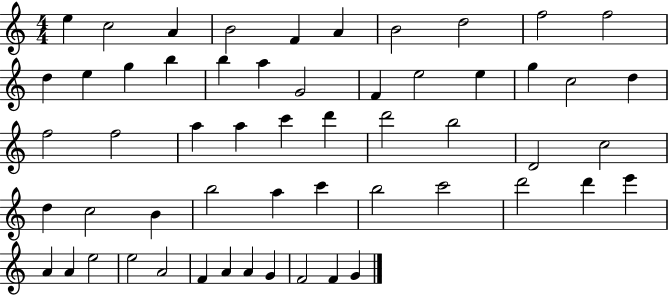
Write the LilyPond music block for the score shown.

{
  \clef treble
  \numericTimeSignature
  \time 4/4
  \key c \major
  e''4 c''2 a'4 | b'2 f'4 a'4 | b'2 d''2 | f''2 f''2 | \break d''4 e''4 g''4 b''4 | b''4 a''4 g'2 | f'4 e''2 e''4 | g''4 c''2 d''4 | \break f''2 f''2 | a''4 a''4 c'''4 d'''4 | d'''2 b''2 | d'2 c''2 | \break d''4 c''2 b'4 | b''2 a''4 c'''4 | b''2 c'''2 | d'''2 d'''4 e'''4 | \break a'4 a'4 e''2 | e''2 a'2 | f'4 a'4 a'4 g'4 | f'2 f'4 g'4 | \break \bar "|."
}